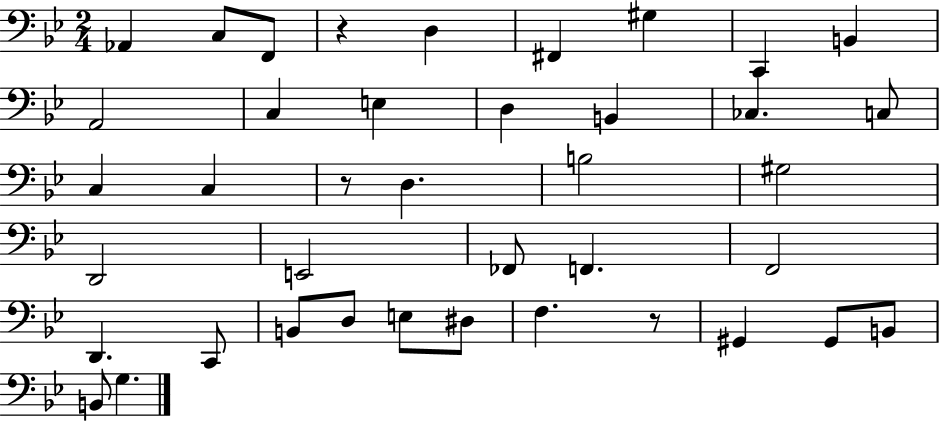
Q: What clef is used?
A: bass